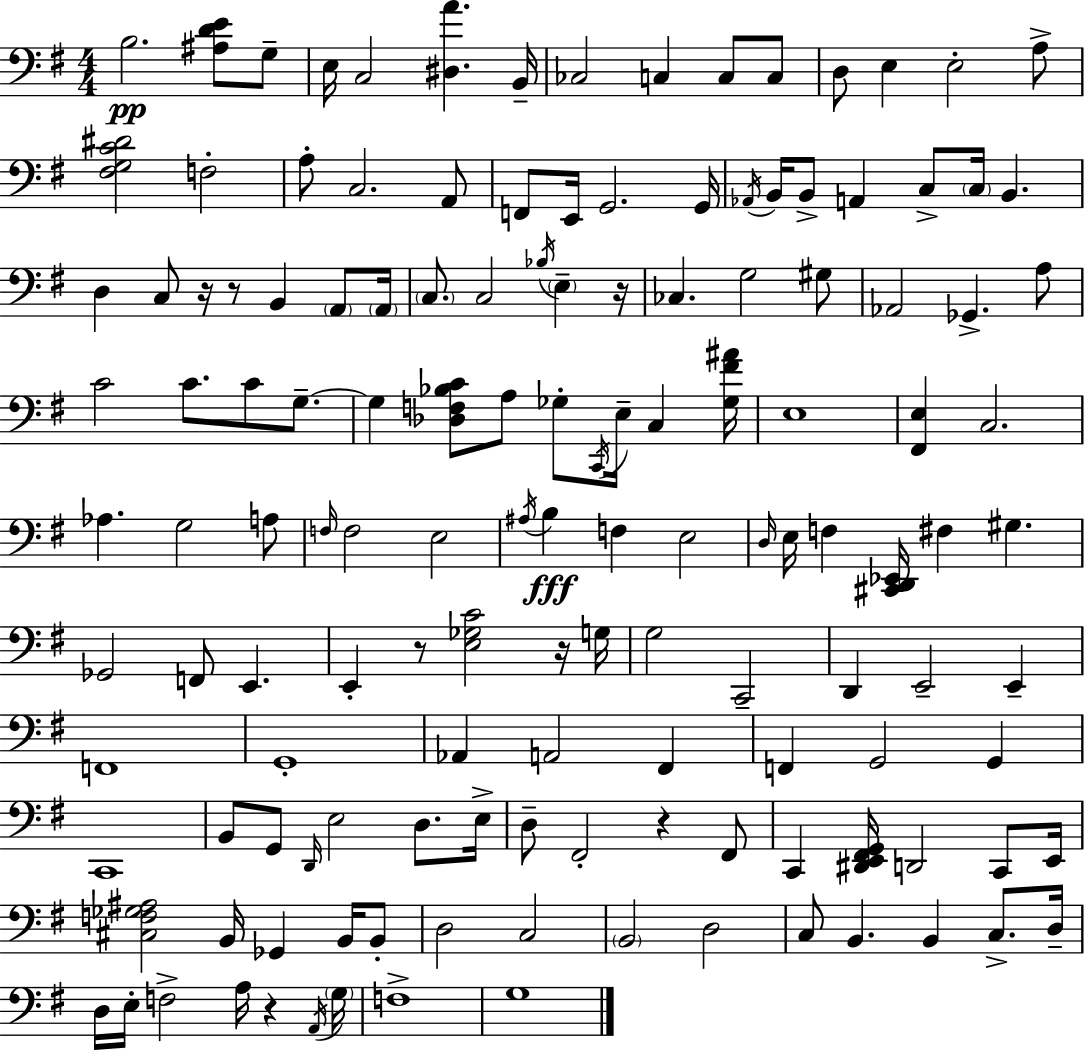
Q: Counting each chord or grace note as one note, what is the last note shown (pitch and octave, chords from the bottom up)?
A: G3